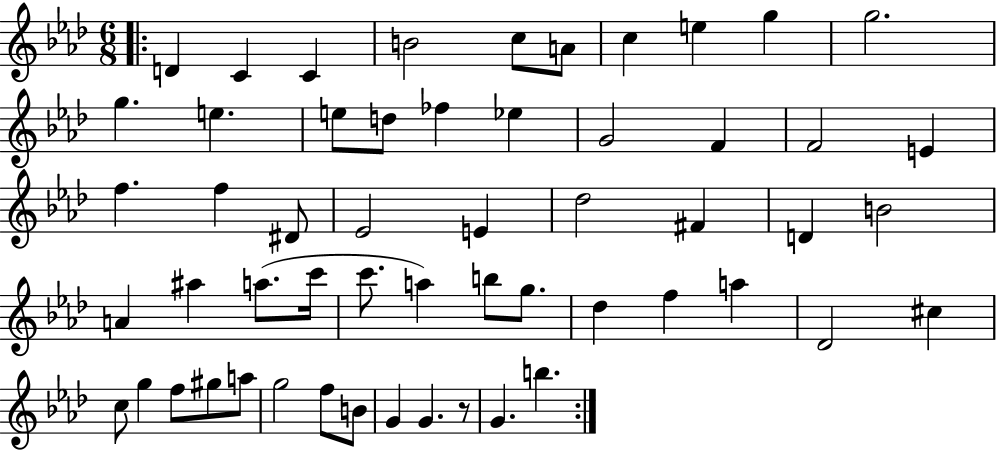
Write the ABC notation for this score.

X:1
T:
M:6/8
L:1/8
K:Ab
|: =D2 C2 C2 | =B4 c =A | c2 =e2 g2 | g6 |
g3 =e3 | =e =d _f2 _e2 | G4 F2 | F4 =E2 |
f3 f2 ^D | E4 =E2 | d4 ^F2 | =D2 =B4 |
=A2 ^a2 (=a3/2 c'/2 | c'3/2 =a2) =b g3/2 | d2 f2 =a2 | D4 ^c2 |
c g2 f ^g =a | g4 f =B | G2 G3 z | G3 =b3 :|